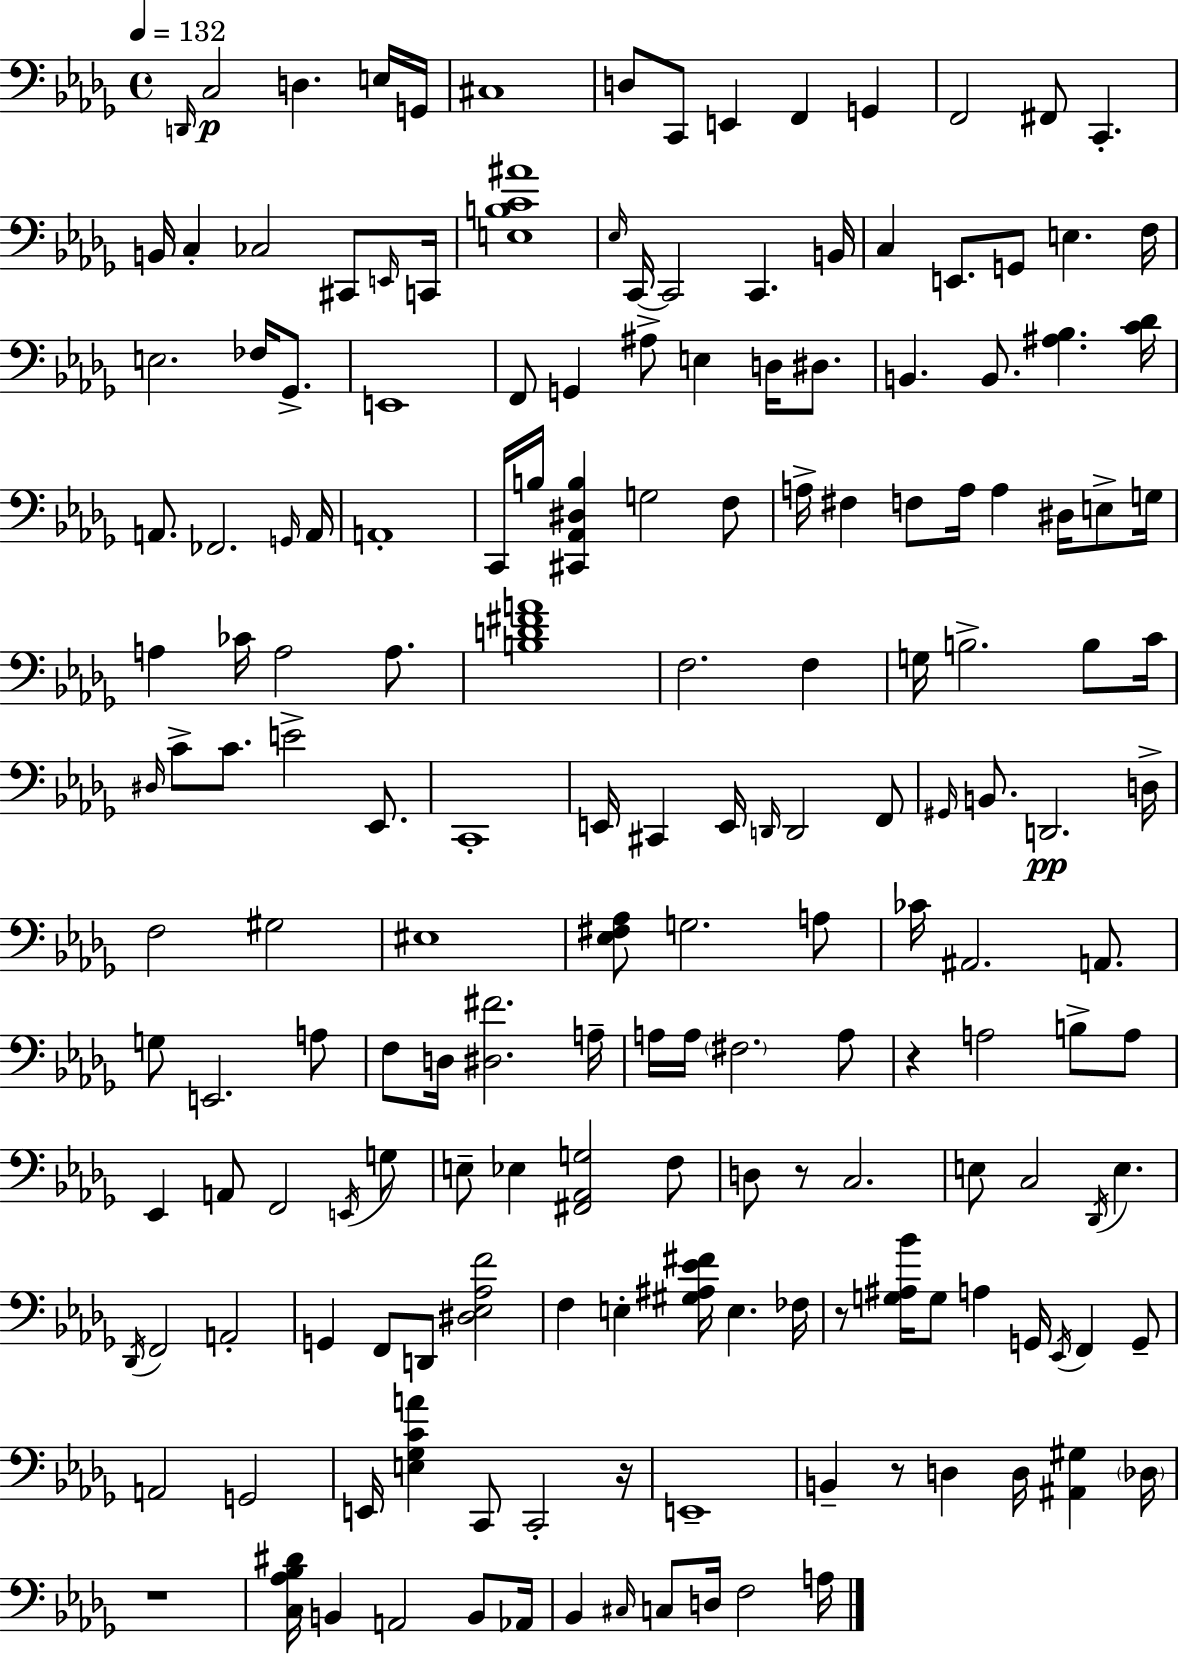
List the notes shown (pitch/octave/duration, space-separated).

{D2/s} C3/h D3/q. E3/s G2/s C#3/w D3/e C2/e E2/q F2/q G2/q F2/h F#2/e C2/q. B2/s C3/q Cb3/h C#2/e {E2/s} C2/s [E3,B3,C4,A#4]/w {Eb3/s} C2/s C2/h C2/q. B2/s C3/q E2/e. G2/e E3/q. F3/s E3/h. Fb3/s Gb2/e. E2/w F2/e G2/q A#3/e E3/q D3/s D#3/e. B2/q. B2/e. [A#3,Bb3]/q. [C4,Db4]/s A2/e. Fb2/h. {G2/s} A2/s A2/w C2/s B3/s [C#2,Ab2,D#3,B3]/q G3/h F3/e A3/s F#3/q F3/e A3/s A3/q D#3/s E3/e G3/s A3/q Cb4/s A3/h A3/e. [B3,D4,F#4,A4]/w F3/h. F3/q G3/s B3/h. B3/e C4/s {D#3/s} C4/e C4/e. E4/h Eb2/e. C2/w E2/s C#2/q E2/s {D2/s} D2/h F2/e {G#2/s} B2/e. D2/h. D3/s F3/h G#3/h E#3/w [Eb3,F#3,Ab3]/e G3/h. A3/e Cb4/s A#2/h. A2/e. G3/e E2/h. A3/e F3/e D3/s [D#3,F#4]/h. A3/s A3/s A3/s F#3/h. A3/e R/q A3/h B3/e A3/e Eb2/q A2/e F2/h {E2/s} G3/e E3/e Eb3/q [F#2,Ab2,G3]/h F3/e D3/e R/e C3/h. E3/e C3/h {Db2/s} E3/q. {Db2/s} F2/h A2/h G2/q F2/e D2/e [D#3,Eb3,Ab3,F4]/h F3/q E3/q [G#3,A#3,Eb4,F#4]/s E3/q. Fb3/s R/e [G3,A#3,Bb4]/s G3/e A3/q G2/s {Eb2/s} F2/q G2/e A2/h G2/h E2/s [E3,Gb3,C4,A4]/q C2/e C2/h R/s E2/w B2/q R/e D3/q D3/s [A#2,G#3]/q Db3/s R/w [C3,Ab3,Bb3,D#4]/s B2/q A2/h B2/e Ab2/s Bb2/q {C#3/s} C3/e D3/s F3/h A3/s